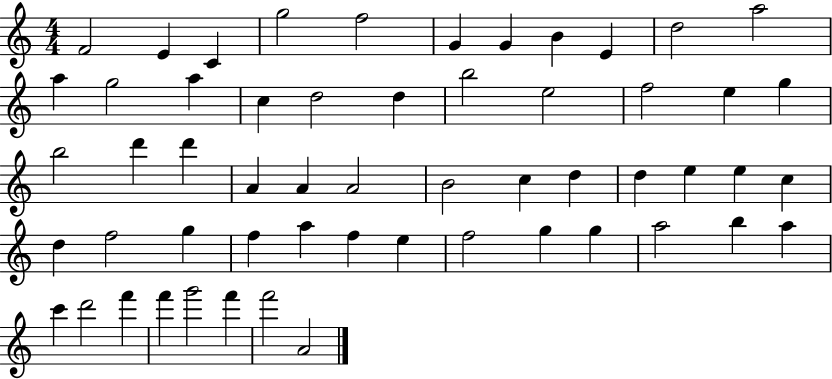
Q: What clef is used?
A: treble